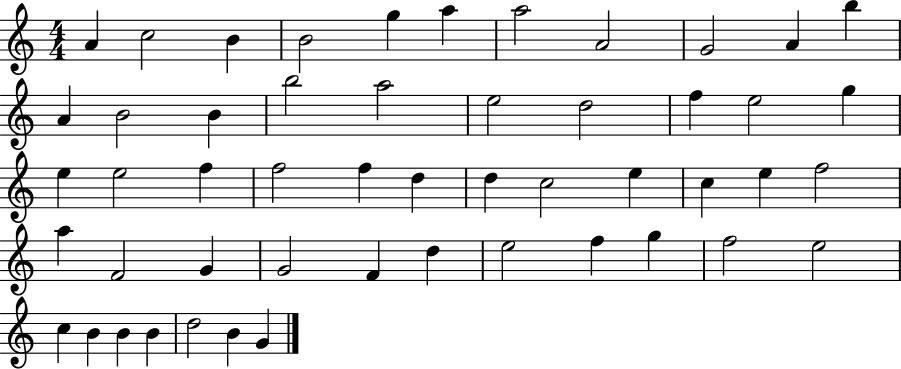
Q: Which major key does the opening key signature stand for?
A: C major